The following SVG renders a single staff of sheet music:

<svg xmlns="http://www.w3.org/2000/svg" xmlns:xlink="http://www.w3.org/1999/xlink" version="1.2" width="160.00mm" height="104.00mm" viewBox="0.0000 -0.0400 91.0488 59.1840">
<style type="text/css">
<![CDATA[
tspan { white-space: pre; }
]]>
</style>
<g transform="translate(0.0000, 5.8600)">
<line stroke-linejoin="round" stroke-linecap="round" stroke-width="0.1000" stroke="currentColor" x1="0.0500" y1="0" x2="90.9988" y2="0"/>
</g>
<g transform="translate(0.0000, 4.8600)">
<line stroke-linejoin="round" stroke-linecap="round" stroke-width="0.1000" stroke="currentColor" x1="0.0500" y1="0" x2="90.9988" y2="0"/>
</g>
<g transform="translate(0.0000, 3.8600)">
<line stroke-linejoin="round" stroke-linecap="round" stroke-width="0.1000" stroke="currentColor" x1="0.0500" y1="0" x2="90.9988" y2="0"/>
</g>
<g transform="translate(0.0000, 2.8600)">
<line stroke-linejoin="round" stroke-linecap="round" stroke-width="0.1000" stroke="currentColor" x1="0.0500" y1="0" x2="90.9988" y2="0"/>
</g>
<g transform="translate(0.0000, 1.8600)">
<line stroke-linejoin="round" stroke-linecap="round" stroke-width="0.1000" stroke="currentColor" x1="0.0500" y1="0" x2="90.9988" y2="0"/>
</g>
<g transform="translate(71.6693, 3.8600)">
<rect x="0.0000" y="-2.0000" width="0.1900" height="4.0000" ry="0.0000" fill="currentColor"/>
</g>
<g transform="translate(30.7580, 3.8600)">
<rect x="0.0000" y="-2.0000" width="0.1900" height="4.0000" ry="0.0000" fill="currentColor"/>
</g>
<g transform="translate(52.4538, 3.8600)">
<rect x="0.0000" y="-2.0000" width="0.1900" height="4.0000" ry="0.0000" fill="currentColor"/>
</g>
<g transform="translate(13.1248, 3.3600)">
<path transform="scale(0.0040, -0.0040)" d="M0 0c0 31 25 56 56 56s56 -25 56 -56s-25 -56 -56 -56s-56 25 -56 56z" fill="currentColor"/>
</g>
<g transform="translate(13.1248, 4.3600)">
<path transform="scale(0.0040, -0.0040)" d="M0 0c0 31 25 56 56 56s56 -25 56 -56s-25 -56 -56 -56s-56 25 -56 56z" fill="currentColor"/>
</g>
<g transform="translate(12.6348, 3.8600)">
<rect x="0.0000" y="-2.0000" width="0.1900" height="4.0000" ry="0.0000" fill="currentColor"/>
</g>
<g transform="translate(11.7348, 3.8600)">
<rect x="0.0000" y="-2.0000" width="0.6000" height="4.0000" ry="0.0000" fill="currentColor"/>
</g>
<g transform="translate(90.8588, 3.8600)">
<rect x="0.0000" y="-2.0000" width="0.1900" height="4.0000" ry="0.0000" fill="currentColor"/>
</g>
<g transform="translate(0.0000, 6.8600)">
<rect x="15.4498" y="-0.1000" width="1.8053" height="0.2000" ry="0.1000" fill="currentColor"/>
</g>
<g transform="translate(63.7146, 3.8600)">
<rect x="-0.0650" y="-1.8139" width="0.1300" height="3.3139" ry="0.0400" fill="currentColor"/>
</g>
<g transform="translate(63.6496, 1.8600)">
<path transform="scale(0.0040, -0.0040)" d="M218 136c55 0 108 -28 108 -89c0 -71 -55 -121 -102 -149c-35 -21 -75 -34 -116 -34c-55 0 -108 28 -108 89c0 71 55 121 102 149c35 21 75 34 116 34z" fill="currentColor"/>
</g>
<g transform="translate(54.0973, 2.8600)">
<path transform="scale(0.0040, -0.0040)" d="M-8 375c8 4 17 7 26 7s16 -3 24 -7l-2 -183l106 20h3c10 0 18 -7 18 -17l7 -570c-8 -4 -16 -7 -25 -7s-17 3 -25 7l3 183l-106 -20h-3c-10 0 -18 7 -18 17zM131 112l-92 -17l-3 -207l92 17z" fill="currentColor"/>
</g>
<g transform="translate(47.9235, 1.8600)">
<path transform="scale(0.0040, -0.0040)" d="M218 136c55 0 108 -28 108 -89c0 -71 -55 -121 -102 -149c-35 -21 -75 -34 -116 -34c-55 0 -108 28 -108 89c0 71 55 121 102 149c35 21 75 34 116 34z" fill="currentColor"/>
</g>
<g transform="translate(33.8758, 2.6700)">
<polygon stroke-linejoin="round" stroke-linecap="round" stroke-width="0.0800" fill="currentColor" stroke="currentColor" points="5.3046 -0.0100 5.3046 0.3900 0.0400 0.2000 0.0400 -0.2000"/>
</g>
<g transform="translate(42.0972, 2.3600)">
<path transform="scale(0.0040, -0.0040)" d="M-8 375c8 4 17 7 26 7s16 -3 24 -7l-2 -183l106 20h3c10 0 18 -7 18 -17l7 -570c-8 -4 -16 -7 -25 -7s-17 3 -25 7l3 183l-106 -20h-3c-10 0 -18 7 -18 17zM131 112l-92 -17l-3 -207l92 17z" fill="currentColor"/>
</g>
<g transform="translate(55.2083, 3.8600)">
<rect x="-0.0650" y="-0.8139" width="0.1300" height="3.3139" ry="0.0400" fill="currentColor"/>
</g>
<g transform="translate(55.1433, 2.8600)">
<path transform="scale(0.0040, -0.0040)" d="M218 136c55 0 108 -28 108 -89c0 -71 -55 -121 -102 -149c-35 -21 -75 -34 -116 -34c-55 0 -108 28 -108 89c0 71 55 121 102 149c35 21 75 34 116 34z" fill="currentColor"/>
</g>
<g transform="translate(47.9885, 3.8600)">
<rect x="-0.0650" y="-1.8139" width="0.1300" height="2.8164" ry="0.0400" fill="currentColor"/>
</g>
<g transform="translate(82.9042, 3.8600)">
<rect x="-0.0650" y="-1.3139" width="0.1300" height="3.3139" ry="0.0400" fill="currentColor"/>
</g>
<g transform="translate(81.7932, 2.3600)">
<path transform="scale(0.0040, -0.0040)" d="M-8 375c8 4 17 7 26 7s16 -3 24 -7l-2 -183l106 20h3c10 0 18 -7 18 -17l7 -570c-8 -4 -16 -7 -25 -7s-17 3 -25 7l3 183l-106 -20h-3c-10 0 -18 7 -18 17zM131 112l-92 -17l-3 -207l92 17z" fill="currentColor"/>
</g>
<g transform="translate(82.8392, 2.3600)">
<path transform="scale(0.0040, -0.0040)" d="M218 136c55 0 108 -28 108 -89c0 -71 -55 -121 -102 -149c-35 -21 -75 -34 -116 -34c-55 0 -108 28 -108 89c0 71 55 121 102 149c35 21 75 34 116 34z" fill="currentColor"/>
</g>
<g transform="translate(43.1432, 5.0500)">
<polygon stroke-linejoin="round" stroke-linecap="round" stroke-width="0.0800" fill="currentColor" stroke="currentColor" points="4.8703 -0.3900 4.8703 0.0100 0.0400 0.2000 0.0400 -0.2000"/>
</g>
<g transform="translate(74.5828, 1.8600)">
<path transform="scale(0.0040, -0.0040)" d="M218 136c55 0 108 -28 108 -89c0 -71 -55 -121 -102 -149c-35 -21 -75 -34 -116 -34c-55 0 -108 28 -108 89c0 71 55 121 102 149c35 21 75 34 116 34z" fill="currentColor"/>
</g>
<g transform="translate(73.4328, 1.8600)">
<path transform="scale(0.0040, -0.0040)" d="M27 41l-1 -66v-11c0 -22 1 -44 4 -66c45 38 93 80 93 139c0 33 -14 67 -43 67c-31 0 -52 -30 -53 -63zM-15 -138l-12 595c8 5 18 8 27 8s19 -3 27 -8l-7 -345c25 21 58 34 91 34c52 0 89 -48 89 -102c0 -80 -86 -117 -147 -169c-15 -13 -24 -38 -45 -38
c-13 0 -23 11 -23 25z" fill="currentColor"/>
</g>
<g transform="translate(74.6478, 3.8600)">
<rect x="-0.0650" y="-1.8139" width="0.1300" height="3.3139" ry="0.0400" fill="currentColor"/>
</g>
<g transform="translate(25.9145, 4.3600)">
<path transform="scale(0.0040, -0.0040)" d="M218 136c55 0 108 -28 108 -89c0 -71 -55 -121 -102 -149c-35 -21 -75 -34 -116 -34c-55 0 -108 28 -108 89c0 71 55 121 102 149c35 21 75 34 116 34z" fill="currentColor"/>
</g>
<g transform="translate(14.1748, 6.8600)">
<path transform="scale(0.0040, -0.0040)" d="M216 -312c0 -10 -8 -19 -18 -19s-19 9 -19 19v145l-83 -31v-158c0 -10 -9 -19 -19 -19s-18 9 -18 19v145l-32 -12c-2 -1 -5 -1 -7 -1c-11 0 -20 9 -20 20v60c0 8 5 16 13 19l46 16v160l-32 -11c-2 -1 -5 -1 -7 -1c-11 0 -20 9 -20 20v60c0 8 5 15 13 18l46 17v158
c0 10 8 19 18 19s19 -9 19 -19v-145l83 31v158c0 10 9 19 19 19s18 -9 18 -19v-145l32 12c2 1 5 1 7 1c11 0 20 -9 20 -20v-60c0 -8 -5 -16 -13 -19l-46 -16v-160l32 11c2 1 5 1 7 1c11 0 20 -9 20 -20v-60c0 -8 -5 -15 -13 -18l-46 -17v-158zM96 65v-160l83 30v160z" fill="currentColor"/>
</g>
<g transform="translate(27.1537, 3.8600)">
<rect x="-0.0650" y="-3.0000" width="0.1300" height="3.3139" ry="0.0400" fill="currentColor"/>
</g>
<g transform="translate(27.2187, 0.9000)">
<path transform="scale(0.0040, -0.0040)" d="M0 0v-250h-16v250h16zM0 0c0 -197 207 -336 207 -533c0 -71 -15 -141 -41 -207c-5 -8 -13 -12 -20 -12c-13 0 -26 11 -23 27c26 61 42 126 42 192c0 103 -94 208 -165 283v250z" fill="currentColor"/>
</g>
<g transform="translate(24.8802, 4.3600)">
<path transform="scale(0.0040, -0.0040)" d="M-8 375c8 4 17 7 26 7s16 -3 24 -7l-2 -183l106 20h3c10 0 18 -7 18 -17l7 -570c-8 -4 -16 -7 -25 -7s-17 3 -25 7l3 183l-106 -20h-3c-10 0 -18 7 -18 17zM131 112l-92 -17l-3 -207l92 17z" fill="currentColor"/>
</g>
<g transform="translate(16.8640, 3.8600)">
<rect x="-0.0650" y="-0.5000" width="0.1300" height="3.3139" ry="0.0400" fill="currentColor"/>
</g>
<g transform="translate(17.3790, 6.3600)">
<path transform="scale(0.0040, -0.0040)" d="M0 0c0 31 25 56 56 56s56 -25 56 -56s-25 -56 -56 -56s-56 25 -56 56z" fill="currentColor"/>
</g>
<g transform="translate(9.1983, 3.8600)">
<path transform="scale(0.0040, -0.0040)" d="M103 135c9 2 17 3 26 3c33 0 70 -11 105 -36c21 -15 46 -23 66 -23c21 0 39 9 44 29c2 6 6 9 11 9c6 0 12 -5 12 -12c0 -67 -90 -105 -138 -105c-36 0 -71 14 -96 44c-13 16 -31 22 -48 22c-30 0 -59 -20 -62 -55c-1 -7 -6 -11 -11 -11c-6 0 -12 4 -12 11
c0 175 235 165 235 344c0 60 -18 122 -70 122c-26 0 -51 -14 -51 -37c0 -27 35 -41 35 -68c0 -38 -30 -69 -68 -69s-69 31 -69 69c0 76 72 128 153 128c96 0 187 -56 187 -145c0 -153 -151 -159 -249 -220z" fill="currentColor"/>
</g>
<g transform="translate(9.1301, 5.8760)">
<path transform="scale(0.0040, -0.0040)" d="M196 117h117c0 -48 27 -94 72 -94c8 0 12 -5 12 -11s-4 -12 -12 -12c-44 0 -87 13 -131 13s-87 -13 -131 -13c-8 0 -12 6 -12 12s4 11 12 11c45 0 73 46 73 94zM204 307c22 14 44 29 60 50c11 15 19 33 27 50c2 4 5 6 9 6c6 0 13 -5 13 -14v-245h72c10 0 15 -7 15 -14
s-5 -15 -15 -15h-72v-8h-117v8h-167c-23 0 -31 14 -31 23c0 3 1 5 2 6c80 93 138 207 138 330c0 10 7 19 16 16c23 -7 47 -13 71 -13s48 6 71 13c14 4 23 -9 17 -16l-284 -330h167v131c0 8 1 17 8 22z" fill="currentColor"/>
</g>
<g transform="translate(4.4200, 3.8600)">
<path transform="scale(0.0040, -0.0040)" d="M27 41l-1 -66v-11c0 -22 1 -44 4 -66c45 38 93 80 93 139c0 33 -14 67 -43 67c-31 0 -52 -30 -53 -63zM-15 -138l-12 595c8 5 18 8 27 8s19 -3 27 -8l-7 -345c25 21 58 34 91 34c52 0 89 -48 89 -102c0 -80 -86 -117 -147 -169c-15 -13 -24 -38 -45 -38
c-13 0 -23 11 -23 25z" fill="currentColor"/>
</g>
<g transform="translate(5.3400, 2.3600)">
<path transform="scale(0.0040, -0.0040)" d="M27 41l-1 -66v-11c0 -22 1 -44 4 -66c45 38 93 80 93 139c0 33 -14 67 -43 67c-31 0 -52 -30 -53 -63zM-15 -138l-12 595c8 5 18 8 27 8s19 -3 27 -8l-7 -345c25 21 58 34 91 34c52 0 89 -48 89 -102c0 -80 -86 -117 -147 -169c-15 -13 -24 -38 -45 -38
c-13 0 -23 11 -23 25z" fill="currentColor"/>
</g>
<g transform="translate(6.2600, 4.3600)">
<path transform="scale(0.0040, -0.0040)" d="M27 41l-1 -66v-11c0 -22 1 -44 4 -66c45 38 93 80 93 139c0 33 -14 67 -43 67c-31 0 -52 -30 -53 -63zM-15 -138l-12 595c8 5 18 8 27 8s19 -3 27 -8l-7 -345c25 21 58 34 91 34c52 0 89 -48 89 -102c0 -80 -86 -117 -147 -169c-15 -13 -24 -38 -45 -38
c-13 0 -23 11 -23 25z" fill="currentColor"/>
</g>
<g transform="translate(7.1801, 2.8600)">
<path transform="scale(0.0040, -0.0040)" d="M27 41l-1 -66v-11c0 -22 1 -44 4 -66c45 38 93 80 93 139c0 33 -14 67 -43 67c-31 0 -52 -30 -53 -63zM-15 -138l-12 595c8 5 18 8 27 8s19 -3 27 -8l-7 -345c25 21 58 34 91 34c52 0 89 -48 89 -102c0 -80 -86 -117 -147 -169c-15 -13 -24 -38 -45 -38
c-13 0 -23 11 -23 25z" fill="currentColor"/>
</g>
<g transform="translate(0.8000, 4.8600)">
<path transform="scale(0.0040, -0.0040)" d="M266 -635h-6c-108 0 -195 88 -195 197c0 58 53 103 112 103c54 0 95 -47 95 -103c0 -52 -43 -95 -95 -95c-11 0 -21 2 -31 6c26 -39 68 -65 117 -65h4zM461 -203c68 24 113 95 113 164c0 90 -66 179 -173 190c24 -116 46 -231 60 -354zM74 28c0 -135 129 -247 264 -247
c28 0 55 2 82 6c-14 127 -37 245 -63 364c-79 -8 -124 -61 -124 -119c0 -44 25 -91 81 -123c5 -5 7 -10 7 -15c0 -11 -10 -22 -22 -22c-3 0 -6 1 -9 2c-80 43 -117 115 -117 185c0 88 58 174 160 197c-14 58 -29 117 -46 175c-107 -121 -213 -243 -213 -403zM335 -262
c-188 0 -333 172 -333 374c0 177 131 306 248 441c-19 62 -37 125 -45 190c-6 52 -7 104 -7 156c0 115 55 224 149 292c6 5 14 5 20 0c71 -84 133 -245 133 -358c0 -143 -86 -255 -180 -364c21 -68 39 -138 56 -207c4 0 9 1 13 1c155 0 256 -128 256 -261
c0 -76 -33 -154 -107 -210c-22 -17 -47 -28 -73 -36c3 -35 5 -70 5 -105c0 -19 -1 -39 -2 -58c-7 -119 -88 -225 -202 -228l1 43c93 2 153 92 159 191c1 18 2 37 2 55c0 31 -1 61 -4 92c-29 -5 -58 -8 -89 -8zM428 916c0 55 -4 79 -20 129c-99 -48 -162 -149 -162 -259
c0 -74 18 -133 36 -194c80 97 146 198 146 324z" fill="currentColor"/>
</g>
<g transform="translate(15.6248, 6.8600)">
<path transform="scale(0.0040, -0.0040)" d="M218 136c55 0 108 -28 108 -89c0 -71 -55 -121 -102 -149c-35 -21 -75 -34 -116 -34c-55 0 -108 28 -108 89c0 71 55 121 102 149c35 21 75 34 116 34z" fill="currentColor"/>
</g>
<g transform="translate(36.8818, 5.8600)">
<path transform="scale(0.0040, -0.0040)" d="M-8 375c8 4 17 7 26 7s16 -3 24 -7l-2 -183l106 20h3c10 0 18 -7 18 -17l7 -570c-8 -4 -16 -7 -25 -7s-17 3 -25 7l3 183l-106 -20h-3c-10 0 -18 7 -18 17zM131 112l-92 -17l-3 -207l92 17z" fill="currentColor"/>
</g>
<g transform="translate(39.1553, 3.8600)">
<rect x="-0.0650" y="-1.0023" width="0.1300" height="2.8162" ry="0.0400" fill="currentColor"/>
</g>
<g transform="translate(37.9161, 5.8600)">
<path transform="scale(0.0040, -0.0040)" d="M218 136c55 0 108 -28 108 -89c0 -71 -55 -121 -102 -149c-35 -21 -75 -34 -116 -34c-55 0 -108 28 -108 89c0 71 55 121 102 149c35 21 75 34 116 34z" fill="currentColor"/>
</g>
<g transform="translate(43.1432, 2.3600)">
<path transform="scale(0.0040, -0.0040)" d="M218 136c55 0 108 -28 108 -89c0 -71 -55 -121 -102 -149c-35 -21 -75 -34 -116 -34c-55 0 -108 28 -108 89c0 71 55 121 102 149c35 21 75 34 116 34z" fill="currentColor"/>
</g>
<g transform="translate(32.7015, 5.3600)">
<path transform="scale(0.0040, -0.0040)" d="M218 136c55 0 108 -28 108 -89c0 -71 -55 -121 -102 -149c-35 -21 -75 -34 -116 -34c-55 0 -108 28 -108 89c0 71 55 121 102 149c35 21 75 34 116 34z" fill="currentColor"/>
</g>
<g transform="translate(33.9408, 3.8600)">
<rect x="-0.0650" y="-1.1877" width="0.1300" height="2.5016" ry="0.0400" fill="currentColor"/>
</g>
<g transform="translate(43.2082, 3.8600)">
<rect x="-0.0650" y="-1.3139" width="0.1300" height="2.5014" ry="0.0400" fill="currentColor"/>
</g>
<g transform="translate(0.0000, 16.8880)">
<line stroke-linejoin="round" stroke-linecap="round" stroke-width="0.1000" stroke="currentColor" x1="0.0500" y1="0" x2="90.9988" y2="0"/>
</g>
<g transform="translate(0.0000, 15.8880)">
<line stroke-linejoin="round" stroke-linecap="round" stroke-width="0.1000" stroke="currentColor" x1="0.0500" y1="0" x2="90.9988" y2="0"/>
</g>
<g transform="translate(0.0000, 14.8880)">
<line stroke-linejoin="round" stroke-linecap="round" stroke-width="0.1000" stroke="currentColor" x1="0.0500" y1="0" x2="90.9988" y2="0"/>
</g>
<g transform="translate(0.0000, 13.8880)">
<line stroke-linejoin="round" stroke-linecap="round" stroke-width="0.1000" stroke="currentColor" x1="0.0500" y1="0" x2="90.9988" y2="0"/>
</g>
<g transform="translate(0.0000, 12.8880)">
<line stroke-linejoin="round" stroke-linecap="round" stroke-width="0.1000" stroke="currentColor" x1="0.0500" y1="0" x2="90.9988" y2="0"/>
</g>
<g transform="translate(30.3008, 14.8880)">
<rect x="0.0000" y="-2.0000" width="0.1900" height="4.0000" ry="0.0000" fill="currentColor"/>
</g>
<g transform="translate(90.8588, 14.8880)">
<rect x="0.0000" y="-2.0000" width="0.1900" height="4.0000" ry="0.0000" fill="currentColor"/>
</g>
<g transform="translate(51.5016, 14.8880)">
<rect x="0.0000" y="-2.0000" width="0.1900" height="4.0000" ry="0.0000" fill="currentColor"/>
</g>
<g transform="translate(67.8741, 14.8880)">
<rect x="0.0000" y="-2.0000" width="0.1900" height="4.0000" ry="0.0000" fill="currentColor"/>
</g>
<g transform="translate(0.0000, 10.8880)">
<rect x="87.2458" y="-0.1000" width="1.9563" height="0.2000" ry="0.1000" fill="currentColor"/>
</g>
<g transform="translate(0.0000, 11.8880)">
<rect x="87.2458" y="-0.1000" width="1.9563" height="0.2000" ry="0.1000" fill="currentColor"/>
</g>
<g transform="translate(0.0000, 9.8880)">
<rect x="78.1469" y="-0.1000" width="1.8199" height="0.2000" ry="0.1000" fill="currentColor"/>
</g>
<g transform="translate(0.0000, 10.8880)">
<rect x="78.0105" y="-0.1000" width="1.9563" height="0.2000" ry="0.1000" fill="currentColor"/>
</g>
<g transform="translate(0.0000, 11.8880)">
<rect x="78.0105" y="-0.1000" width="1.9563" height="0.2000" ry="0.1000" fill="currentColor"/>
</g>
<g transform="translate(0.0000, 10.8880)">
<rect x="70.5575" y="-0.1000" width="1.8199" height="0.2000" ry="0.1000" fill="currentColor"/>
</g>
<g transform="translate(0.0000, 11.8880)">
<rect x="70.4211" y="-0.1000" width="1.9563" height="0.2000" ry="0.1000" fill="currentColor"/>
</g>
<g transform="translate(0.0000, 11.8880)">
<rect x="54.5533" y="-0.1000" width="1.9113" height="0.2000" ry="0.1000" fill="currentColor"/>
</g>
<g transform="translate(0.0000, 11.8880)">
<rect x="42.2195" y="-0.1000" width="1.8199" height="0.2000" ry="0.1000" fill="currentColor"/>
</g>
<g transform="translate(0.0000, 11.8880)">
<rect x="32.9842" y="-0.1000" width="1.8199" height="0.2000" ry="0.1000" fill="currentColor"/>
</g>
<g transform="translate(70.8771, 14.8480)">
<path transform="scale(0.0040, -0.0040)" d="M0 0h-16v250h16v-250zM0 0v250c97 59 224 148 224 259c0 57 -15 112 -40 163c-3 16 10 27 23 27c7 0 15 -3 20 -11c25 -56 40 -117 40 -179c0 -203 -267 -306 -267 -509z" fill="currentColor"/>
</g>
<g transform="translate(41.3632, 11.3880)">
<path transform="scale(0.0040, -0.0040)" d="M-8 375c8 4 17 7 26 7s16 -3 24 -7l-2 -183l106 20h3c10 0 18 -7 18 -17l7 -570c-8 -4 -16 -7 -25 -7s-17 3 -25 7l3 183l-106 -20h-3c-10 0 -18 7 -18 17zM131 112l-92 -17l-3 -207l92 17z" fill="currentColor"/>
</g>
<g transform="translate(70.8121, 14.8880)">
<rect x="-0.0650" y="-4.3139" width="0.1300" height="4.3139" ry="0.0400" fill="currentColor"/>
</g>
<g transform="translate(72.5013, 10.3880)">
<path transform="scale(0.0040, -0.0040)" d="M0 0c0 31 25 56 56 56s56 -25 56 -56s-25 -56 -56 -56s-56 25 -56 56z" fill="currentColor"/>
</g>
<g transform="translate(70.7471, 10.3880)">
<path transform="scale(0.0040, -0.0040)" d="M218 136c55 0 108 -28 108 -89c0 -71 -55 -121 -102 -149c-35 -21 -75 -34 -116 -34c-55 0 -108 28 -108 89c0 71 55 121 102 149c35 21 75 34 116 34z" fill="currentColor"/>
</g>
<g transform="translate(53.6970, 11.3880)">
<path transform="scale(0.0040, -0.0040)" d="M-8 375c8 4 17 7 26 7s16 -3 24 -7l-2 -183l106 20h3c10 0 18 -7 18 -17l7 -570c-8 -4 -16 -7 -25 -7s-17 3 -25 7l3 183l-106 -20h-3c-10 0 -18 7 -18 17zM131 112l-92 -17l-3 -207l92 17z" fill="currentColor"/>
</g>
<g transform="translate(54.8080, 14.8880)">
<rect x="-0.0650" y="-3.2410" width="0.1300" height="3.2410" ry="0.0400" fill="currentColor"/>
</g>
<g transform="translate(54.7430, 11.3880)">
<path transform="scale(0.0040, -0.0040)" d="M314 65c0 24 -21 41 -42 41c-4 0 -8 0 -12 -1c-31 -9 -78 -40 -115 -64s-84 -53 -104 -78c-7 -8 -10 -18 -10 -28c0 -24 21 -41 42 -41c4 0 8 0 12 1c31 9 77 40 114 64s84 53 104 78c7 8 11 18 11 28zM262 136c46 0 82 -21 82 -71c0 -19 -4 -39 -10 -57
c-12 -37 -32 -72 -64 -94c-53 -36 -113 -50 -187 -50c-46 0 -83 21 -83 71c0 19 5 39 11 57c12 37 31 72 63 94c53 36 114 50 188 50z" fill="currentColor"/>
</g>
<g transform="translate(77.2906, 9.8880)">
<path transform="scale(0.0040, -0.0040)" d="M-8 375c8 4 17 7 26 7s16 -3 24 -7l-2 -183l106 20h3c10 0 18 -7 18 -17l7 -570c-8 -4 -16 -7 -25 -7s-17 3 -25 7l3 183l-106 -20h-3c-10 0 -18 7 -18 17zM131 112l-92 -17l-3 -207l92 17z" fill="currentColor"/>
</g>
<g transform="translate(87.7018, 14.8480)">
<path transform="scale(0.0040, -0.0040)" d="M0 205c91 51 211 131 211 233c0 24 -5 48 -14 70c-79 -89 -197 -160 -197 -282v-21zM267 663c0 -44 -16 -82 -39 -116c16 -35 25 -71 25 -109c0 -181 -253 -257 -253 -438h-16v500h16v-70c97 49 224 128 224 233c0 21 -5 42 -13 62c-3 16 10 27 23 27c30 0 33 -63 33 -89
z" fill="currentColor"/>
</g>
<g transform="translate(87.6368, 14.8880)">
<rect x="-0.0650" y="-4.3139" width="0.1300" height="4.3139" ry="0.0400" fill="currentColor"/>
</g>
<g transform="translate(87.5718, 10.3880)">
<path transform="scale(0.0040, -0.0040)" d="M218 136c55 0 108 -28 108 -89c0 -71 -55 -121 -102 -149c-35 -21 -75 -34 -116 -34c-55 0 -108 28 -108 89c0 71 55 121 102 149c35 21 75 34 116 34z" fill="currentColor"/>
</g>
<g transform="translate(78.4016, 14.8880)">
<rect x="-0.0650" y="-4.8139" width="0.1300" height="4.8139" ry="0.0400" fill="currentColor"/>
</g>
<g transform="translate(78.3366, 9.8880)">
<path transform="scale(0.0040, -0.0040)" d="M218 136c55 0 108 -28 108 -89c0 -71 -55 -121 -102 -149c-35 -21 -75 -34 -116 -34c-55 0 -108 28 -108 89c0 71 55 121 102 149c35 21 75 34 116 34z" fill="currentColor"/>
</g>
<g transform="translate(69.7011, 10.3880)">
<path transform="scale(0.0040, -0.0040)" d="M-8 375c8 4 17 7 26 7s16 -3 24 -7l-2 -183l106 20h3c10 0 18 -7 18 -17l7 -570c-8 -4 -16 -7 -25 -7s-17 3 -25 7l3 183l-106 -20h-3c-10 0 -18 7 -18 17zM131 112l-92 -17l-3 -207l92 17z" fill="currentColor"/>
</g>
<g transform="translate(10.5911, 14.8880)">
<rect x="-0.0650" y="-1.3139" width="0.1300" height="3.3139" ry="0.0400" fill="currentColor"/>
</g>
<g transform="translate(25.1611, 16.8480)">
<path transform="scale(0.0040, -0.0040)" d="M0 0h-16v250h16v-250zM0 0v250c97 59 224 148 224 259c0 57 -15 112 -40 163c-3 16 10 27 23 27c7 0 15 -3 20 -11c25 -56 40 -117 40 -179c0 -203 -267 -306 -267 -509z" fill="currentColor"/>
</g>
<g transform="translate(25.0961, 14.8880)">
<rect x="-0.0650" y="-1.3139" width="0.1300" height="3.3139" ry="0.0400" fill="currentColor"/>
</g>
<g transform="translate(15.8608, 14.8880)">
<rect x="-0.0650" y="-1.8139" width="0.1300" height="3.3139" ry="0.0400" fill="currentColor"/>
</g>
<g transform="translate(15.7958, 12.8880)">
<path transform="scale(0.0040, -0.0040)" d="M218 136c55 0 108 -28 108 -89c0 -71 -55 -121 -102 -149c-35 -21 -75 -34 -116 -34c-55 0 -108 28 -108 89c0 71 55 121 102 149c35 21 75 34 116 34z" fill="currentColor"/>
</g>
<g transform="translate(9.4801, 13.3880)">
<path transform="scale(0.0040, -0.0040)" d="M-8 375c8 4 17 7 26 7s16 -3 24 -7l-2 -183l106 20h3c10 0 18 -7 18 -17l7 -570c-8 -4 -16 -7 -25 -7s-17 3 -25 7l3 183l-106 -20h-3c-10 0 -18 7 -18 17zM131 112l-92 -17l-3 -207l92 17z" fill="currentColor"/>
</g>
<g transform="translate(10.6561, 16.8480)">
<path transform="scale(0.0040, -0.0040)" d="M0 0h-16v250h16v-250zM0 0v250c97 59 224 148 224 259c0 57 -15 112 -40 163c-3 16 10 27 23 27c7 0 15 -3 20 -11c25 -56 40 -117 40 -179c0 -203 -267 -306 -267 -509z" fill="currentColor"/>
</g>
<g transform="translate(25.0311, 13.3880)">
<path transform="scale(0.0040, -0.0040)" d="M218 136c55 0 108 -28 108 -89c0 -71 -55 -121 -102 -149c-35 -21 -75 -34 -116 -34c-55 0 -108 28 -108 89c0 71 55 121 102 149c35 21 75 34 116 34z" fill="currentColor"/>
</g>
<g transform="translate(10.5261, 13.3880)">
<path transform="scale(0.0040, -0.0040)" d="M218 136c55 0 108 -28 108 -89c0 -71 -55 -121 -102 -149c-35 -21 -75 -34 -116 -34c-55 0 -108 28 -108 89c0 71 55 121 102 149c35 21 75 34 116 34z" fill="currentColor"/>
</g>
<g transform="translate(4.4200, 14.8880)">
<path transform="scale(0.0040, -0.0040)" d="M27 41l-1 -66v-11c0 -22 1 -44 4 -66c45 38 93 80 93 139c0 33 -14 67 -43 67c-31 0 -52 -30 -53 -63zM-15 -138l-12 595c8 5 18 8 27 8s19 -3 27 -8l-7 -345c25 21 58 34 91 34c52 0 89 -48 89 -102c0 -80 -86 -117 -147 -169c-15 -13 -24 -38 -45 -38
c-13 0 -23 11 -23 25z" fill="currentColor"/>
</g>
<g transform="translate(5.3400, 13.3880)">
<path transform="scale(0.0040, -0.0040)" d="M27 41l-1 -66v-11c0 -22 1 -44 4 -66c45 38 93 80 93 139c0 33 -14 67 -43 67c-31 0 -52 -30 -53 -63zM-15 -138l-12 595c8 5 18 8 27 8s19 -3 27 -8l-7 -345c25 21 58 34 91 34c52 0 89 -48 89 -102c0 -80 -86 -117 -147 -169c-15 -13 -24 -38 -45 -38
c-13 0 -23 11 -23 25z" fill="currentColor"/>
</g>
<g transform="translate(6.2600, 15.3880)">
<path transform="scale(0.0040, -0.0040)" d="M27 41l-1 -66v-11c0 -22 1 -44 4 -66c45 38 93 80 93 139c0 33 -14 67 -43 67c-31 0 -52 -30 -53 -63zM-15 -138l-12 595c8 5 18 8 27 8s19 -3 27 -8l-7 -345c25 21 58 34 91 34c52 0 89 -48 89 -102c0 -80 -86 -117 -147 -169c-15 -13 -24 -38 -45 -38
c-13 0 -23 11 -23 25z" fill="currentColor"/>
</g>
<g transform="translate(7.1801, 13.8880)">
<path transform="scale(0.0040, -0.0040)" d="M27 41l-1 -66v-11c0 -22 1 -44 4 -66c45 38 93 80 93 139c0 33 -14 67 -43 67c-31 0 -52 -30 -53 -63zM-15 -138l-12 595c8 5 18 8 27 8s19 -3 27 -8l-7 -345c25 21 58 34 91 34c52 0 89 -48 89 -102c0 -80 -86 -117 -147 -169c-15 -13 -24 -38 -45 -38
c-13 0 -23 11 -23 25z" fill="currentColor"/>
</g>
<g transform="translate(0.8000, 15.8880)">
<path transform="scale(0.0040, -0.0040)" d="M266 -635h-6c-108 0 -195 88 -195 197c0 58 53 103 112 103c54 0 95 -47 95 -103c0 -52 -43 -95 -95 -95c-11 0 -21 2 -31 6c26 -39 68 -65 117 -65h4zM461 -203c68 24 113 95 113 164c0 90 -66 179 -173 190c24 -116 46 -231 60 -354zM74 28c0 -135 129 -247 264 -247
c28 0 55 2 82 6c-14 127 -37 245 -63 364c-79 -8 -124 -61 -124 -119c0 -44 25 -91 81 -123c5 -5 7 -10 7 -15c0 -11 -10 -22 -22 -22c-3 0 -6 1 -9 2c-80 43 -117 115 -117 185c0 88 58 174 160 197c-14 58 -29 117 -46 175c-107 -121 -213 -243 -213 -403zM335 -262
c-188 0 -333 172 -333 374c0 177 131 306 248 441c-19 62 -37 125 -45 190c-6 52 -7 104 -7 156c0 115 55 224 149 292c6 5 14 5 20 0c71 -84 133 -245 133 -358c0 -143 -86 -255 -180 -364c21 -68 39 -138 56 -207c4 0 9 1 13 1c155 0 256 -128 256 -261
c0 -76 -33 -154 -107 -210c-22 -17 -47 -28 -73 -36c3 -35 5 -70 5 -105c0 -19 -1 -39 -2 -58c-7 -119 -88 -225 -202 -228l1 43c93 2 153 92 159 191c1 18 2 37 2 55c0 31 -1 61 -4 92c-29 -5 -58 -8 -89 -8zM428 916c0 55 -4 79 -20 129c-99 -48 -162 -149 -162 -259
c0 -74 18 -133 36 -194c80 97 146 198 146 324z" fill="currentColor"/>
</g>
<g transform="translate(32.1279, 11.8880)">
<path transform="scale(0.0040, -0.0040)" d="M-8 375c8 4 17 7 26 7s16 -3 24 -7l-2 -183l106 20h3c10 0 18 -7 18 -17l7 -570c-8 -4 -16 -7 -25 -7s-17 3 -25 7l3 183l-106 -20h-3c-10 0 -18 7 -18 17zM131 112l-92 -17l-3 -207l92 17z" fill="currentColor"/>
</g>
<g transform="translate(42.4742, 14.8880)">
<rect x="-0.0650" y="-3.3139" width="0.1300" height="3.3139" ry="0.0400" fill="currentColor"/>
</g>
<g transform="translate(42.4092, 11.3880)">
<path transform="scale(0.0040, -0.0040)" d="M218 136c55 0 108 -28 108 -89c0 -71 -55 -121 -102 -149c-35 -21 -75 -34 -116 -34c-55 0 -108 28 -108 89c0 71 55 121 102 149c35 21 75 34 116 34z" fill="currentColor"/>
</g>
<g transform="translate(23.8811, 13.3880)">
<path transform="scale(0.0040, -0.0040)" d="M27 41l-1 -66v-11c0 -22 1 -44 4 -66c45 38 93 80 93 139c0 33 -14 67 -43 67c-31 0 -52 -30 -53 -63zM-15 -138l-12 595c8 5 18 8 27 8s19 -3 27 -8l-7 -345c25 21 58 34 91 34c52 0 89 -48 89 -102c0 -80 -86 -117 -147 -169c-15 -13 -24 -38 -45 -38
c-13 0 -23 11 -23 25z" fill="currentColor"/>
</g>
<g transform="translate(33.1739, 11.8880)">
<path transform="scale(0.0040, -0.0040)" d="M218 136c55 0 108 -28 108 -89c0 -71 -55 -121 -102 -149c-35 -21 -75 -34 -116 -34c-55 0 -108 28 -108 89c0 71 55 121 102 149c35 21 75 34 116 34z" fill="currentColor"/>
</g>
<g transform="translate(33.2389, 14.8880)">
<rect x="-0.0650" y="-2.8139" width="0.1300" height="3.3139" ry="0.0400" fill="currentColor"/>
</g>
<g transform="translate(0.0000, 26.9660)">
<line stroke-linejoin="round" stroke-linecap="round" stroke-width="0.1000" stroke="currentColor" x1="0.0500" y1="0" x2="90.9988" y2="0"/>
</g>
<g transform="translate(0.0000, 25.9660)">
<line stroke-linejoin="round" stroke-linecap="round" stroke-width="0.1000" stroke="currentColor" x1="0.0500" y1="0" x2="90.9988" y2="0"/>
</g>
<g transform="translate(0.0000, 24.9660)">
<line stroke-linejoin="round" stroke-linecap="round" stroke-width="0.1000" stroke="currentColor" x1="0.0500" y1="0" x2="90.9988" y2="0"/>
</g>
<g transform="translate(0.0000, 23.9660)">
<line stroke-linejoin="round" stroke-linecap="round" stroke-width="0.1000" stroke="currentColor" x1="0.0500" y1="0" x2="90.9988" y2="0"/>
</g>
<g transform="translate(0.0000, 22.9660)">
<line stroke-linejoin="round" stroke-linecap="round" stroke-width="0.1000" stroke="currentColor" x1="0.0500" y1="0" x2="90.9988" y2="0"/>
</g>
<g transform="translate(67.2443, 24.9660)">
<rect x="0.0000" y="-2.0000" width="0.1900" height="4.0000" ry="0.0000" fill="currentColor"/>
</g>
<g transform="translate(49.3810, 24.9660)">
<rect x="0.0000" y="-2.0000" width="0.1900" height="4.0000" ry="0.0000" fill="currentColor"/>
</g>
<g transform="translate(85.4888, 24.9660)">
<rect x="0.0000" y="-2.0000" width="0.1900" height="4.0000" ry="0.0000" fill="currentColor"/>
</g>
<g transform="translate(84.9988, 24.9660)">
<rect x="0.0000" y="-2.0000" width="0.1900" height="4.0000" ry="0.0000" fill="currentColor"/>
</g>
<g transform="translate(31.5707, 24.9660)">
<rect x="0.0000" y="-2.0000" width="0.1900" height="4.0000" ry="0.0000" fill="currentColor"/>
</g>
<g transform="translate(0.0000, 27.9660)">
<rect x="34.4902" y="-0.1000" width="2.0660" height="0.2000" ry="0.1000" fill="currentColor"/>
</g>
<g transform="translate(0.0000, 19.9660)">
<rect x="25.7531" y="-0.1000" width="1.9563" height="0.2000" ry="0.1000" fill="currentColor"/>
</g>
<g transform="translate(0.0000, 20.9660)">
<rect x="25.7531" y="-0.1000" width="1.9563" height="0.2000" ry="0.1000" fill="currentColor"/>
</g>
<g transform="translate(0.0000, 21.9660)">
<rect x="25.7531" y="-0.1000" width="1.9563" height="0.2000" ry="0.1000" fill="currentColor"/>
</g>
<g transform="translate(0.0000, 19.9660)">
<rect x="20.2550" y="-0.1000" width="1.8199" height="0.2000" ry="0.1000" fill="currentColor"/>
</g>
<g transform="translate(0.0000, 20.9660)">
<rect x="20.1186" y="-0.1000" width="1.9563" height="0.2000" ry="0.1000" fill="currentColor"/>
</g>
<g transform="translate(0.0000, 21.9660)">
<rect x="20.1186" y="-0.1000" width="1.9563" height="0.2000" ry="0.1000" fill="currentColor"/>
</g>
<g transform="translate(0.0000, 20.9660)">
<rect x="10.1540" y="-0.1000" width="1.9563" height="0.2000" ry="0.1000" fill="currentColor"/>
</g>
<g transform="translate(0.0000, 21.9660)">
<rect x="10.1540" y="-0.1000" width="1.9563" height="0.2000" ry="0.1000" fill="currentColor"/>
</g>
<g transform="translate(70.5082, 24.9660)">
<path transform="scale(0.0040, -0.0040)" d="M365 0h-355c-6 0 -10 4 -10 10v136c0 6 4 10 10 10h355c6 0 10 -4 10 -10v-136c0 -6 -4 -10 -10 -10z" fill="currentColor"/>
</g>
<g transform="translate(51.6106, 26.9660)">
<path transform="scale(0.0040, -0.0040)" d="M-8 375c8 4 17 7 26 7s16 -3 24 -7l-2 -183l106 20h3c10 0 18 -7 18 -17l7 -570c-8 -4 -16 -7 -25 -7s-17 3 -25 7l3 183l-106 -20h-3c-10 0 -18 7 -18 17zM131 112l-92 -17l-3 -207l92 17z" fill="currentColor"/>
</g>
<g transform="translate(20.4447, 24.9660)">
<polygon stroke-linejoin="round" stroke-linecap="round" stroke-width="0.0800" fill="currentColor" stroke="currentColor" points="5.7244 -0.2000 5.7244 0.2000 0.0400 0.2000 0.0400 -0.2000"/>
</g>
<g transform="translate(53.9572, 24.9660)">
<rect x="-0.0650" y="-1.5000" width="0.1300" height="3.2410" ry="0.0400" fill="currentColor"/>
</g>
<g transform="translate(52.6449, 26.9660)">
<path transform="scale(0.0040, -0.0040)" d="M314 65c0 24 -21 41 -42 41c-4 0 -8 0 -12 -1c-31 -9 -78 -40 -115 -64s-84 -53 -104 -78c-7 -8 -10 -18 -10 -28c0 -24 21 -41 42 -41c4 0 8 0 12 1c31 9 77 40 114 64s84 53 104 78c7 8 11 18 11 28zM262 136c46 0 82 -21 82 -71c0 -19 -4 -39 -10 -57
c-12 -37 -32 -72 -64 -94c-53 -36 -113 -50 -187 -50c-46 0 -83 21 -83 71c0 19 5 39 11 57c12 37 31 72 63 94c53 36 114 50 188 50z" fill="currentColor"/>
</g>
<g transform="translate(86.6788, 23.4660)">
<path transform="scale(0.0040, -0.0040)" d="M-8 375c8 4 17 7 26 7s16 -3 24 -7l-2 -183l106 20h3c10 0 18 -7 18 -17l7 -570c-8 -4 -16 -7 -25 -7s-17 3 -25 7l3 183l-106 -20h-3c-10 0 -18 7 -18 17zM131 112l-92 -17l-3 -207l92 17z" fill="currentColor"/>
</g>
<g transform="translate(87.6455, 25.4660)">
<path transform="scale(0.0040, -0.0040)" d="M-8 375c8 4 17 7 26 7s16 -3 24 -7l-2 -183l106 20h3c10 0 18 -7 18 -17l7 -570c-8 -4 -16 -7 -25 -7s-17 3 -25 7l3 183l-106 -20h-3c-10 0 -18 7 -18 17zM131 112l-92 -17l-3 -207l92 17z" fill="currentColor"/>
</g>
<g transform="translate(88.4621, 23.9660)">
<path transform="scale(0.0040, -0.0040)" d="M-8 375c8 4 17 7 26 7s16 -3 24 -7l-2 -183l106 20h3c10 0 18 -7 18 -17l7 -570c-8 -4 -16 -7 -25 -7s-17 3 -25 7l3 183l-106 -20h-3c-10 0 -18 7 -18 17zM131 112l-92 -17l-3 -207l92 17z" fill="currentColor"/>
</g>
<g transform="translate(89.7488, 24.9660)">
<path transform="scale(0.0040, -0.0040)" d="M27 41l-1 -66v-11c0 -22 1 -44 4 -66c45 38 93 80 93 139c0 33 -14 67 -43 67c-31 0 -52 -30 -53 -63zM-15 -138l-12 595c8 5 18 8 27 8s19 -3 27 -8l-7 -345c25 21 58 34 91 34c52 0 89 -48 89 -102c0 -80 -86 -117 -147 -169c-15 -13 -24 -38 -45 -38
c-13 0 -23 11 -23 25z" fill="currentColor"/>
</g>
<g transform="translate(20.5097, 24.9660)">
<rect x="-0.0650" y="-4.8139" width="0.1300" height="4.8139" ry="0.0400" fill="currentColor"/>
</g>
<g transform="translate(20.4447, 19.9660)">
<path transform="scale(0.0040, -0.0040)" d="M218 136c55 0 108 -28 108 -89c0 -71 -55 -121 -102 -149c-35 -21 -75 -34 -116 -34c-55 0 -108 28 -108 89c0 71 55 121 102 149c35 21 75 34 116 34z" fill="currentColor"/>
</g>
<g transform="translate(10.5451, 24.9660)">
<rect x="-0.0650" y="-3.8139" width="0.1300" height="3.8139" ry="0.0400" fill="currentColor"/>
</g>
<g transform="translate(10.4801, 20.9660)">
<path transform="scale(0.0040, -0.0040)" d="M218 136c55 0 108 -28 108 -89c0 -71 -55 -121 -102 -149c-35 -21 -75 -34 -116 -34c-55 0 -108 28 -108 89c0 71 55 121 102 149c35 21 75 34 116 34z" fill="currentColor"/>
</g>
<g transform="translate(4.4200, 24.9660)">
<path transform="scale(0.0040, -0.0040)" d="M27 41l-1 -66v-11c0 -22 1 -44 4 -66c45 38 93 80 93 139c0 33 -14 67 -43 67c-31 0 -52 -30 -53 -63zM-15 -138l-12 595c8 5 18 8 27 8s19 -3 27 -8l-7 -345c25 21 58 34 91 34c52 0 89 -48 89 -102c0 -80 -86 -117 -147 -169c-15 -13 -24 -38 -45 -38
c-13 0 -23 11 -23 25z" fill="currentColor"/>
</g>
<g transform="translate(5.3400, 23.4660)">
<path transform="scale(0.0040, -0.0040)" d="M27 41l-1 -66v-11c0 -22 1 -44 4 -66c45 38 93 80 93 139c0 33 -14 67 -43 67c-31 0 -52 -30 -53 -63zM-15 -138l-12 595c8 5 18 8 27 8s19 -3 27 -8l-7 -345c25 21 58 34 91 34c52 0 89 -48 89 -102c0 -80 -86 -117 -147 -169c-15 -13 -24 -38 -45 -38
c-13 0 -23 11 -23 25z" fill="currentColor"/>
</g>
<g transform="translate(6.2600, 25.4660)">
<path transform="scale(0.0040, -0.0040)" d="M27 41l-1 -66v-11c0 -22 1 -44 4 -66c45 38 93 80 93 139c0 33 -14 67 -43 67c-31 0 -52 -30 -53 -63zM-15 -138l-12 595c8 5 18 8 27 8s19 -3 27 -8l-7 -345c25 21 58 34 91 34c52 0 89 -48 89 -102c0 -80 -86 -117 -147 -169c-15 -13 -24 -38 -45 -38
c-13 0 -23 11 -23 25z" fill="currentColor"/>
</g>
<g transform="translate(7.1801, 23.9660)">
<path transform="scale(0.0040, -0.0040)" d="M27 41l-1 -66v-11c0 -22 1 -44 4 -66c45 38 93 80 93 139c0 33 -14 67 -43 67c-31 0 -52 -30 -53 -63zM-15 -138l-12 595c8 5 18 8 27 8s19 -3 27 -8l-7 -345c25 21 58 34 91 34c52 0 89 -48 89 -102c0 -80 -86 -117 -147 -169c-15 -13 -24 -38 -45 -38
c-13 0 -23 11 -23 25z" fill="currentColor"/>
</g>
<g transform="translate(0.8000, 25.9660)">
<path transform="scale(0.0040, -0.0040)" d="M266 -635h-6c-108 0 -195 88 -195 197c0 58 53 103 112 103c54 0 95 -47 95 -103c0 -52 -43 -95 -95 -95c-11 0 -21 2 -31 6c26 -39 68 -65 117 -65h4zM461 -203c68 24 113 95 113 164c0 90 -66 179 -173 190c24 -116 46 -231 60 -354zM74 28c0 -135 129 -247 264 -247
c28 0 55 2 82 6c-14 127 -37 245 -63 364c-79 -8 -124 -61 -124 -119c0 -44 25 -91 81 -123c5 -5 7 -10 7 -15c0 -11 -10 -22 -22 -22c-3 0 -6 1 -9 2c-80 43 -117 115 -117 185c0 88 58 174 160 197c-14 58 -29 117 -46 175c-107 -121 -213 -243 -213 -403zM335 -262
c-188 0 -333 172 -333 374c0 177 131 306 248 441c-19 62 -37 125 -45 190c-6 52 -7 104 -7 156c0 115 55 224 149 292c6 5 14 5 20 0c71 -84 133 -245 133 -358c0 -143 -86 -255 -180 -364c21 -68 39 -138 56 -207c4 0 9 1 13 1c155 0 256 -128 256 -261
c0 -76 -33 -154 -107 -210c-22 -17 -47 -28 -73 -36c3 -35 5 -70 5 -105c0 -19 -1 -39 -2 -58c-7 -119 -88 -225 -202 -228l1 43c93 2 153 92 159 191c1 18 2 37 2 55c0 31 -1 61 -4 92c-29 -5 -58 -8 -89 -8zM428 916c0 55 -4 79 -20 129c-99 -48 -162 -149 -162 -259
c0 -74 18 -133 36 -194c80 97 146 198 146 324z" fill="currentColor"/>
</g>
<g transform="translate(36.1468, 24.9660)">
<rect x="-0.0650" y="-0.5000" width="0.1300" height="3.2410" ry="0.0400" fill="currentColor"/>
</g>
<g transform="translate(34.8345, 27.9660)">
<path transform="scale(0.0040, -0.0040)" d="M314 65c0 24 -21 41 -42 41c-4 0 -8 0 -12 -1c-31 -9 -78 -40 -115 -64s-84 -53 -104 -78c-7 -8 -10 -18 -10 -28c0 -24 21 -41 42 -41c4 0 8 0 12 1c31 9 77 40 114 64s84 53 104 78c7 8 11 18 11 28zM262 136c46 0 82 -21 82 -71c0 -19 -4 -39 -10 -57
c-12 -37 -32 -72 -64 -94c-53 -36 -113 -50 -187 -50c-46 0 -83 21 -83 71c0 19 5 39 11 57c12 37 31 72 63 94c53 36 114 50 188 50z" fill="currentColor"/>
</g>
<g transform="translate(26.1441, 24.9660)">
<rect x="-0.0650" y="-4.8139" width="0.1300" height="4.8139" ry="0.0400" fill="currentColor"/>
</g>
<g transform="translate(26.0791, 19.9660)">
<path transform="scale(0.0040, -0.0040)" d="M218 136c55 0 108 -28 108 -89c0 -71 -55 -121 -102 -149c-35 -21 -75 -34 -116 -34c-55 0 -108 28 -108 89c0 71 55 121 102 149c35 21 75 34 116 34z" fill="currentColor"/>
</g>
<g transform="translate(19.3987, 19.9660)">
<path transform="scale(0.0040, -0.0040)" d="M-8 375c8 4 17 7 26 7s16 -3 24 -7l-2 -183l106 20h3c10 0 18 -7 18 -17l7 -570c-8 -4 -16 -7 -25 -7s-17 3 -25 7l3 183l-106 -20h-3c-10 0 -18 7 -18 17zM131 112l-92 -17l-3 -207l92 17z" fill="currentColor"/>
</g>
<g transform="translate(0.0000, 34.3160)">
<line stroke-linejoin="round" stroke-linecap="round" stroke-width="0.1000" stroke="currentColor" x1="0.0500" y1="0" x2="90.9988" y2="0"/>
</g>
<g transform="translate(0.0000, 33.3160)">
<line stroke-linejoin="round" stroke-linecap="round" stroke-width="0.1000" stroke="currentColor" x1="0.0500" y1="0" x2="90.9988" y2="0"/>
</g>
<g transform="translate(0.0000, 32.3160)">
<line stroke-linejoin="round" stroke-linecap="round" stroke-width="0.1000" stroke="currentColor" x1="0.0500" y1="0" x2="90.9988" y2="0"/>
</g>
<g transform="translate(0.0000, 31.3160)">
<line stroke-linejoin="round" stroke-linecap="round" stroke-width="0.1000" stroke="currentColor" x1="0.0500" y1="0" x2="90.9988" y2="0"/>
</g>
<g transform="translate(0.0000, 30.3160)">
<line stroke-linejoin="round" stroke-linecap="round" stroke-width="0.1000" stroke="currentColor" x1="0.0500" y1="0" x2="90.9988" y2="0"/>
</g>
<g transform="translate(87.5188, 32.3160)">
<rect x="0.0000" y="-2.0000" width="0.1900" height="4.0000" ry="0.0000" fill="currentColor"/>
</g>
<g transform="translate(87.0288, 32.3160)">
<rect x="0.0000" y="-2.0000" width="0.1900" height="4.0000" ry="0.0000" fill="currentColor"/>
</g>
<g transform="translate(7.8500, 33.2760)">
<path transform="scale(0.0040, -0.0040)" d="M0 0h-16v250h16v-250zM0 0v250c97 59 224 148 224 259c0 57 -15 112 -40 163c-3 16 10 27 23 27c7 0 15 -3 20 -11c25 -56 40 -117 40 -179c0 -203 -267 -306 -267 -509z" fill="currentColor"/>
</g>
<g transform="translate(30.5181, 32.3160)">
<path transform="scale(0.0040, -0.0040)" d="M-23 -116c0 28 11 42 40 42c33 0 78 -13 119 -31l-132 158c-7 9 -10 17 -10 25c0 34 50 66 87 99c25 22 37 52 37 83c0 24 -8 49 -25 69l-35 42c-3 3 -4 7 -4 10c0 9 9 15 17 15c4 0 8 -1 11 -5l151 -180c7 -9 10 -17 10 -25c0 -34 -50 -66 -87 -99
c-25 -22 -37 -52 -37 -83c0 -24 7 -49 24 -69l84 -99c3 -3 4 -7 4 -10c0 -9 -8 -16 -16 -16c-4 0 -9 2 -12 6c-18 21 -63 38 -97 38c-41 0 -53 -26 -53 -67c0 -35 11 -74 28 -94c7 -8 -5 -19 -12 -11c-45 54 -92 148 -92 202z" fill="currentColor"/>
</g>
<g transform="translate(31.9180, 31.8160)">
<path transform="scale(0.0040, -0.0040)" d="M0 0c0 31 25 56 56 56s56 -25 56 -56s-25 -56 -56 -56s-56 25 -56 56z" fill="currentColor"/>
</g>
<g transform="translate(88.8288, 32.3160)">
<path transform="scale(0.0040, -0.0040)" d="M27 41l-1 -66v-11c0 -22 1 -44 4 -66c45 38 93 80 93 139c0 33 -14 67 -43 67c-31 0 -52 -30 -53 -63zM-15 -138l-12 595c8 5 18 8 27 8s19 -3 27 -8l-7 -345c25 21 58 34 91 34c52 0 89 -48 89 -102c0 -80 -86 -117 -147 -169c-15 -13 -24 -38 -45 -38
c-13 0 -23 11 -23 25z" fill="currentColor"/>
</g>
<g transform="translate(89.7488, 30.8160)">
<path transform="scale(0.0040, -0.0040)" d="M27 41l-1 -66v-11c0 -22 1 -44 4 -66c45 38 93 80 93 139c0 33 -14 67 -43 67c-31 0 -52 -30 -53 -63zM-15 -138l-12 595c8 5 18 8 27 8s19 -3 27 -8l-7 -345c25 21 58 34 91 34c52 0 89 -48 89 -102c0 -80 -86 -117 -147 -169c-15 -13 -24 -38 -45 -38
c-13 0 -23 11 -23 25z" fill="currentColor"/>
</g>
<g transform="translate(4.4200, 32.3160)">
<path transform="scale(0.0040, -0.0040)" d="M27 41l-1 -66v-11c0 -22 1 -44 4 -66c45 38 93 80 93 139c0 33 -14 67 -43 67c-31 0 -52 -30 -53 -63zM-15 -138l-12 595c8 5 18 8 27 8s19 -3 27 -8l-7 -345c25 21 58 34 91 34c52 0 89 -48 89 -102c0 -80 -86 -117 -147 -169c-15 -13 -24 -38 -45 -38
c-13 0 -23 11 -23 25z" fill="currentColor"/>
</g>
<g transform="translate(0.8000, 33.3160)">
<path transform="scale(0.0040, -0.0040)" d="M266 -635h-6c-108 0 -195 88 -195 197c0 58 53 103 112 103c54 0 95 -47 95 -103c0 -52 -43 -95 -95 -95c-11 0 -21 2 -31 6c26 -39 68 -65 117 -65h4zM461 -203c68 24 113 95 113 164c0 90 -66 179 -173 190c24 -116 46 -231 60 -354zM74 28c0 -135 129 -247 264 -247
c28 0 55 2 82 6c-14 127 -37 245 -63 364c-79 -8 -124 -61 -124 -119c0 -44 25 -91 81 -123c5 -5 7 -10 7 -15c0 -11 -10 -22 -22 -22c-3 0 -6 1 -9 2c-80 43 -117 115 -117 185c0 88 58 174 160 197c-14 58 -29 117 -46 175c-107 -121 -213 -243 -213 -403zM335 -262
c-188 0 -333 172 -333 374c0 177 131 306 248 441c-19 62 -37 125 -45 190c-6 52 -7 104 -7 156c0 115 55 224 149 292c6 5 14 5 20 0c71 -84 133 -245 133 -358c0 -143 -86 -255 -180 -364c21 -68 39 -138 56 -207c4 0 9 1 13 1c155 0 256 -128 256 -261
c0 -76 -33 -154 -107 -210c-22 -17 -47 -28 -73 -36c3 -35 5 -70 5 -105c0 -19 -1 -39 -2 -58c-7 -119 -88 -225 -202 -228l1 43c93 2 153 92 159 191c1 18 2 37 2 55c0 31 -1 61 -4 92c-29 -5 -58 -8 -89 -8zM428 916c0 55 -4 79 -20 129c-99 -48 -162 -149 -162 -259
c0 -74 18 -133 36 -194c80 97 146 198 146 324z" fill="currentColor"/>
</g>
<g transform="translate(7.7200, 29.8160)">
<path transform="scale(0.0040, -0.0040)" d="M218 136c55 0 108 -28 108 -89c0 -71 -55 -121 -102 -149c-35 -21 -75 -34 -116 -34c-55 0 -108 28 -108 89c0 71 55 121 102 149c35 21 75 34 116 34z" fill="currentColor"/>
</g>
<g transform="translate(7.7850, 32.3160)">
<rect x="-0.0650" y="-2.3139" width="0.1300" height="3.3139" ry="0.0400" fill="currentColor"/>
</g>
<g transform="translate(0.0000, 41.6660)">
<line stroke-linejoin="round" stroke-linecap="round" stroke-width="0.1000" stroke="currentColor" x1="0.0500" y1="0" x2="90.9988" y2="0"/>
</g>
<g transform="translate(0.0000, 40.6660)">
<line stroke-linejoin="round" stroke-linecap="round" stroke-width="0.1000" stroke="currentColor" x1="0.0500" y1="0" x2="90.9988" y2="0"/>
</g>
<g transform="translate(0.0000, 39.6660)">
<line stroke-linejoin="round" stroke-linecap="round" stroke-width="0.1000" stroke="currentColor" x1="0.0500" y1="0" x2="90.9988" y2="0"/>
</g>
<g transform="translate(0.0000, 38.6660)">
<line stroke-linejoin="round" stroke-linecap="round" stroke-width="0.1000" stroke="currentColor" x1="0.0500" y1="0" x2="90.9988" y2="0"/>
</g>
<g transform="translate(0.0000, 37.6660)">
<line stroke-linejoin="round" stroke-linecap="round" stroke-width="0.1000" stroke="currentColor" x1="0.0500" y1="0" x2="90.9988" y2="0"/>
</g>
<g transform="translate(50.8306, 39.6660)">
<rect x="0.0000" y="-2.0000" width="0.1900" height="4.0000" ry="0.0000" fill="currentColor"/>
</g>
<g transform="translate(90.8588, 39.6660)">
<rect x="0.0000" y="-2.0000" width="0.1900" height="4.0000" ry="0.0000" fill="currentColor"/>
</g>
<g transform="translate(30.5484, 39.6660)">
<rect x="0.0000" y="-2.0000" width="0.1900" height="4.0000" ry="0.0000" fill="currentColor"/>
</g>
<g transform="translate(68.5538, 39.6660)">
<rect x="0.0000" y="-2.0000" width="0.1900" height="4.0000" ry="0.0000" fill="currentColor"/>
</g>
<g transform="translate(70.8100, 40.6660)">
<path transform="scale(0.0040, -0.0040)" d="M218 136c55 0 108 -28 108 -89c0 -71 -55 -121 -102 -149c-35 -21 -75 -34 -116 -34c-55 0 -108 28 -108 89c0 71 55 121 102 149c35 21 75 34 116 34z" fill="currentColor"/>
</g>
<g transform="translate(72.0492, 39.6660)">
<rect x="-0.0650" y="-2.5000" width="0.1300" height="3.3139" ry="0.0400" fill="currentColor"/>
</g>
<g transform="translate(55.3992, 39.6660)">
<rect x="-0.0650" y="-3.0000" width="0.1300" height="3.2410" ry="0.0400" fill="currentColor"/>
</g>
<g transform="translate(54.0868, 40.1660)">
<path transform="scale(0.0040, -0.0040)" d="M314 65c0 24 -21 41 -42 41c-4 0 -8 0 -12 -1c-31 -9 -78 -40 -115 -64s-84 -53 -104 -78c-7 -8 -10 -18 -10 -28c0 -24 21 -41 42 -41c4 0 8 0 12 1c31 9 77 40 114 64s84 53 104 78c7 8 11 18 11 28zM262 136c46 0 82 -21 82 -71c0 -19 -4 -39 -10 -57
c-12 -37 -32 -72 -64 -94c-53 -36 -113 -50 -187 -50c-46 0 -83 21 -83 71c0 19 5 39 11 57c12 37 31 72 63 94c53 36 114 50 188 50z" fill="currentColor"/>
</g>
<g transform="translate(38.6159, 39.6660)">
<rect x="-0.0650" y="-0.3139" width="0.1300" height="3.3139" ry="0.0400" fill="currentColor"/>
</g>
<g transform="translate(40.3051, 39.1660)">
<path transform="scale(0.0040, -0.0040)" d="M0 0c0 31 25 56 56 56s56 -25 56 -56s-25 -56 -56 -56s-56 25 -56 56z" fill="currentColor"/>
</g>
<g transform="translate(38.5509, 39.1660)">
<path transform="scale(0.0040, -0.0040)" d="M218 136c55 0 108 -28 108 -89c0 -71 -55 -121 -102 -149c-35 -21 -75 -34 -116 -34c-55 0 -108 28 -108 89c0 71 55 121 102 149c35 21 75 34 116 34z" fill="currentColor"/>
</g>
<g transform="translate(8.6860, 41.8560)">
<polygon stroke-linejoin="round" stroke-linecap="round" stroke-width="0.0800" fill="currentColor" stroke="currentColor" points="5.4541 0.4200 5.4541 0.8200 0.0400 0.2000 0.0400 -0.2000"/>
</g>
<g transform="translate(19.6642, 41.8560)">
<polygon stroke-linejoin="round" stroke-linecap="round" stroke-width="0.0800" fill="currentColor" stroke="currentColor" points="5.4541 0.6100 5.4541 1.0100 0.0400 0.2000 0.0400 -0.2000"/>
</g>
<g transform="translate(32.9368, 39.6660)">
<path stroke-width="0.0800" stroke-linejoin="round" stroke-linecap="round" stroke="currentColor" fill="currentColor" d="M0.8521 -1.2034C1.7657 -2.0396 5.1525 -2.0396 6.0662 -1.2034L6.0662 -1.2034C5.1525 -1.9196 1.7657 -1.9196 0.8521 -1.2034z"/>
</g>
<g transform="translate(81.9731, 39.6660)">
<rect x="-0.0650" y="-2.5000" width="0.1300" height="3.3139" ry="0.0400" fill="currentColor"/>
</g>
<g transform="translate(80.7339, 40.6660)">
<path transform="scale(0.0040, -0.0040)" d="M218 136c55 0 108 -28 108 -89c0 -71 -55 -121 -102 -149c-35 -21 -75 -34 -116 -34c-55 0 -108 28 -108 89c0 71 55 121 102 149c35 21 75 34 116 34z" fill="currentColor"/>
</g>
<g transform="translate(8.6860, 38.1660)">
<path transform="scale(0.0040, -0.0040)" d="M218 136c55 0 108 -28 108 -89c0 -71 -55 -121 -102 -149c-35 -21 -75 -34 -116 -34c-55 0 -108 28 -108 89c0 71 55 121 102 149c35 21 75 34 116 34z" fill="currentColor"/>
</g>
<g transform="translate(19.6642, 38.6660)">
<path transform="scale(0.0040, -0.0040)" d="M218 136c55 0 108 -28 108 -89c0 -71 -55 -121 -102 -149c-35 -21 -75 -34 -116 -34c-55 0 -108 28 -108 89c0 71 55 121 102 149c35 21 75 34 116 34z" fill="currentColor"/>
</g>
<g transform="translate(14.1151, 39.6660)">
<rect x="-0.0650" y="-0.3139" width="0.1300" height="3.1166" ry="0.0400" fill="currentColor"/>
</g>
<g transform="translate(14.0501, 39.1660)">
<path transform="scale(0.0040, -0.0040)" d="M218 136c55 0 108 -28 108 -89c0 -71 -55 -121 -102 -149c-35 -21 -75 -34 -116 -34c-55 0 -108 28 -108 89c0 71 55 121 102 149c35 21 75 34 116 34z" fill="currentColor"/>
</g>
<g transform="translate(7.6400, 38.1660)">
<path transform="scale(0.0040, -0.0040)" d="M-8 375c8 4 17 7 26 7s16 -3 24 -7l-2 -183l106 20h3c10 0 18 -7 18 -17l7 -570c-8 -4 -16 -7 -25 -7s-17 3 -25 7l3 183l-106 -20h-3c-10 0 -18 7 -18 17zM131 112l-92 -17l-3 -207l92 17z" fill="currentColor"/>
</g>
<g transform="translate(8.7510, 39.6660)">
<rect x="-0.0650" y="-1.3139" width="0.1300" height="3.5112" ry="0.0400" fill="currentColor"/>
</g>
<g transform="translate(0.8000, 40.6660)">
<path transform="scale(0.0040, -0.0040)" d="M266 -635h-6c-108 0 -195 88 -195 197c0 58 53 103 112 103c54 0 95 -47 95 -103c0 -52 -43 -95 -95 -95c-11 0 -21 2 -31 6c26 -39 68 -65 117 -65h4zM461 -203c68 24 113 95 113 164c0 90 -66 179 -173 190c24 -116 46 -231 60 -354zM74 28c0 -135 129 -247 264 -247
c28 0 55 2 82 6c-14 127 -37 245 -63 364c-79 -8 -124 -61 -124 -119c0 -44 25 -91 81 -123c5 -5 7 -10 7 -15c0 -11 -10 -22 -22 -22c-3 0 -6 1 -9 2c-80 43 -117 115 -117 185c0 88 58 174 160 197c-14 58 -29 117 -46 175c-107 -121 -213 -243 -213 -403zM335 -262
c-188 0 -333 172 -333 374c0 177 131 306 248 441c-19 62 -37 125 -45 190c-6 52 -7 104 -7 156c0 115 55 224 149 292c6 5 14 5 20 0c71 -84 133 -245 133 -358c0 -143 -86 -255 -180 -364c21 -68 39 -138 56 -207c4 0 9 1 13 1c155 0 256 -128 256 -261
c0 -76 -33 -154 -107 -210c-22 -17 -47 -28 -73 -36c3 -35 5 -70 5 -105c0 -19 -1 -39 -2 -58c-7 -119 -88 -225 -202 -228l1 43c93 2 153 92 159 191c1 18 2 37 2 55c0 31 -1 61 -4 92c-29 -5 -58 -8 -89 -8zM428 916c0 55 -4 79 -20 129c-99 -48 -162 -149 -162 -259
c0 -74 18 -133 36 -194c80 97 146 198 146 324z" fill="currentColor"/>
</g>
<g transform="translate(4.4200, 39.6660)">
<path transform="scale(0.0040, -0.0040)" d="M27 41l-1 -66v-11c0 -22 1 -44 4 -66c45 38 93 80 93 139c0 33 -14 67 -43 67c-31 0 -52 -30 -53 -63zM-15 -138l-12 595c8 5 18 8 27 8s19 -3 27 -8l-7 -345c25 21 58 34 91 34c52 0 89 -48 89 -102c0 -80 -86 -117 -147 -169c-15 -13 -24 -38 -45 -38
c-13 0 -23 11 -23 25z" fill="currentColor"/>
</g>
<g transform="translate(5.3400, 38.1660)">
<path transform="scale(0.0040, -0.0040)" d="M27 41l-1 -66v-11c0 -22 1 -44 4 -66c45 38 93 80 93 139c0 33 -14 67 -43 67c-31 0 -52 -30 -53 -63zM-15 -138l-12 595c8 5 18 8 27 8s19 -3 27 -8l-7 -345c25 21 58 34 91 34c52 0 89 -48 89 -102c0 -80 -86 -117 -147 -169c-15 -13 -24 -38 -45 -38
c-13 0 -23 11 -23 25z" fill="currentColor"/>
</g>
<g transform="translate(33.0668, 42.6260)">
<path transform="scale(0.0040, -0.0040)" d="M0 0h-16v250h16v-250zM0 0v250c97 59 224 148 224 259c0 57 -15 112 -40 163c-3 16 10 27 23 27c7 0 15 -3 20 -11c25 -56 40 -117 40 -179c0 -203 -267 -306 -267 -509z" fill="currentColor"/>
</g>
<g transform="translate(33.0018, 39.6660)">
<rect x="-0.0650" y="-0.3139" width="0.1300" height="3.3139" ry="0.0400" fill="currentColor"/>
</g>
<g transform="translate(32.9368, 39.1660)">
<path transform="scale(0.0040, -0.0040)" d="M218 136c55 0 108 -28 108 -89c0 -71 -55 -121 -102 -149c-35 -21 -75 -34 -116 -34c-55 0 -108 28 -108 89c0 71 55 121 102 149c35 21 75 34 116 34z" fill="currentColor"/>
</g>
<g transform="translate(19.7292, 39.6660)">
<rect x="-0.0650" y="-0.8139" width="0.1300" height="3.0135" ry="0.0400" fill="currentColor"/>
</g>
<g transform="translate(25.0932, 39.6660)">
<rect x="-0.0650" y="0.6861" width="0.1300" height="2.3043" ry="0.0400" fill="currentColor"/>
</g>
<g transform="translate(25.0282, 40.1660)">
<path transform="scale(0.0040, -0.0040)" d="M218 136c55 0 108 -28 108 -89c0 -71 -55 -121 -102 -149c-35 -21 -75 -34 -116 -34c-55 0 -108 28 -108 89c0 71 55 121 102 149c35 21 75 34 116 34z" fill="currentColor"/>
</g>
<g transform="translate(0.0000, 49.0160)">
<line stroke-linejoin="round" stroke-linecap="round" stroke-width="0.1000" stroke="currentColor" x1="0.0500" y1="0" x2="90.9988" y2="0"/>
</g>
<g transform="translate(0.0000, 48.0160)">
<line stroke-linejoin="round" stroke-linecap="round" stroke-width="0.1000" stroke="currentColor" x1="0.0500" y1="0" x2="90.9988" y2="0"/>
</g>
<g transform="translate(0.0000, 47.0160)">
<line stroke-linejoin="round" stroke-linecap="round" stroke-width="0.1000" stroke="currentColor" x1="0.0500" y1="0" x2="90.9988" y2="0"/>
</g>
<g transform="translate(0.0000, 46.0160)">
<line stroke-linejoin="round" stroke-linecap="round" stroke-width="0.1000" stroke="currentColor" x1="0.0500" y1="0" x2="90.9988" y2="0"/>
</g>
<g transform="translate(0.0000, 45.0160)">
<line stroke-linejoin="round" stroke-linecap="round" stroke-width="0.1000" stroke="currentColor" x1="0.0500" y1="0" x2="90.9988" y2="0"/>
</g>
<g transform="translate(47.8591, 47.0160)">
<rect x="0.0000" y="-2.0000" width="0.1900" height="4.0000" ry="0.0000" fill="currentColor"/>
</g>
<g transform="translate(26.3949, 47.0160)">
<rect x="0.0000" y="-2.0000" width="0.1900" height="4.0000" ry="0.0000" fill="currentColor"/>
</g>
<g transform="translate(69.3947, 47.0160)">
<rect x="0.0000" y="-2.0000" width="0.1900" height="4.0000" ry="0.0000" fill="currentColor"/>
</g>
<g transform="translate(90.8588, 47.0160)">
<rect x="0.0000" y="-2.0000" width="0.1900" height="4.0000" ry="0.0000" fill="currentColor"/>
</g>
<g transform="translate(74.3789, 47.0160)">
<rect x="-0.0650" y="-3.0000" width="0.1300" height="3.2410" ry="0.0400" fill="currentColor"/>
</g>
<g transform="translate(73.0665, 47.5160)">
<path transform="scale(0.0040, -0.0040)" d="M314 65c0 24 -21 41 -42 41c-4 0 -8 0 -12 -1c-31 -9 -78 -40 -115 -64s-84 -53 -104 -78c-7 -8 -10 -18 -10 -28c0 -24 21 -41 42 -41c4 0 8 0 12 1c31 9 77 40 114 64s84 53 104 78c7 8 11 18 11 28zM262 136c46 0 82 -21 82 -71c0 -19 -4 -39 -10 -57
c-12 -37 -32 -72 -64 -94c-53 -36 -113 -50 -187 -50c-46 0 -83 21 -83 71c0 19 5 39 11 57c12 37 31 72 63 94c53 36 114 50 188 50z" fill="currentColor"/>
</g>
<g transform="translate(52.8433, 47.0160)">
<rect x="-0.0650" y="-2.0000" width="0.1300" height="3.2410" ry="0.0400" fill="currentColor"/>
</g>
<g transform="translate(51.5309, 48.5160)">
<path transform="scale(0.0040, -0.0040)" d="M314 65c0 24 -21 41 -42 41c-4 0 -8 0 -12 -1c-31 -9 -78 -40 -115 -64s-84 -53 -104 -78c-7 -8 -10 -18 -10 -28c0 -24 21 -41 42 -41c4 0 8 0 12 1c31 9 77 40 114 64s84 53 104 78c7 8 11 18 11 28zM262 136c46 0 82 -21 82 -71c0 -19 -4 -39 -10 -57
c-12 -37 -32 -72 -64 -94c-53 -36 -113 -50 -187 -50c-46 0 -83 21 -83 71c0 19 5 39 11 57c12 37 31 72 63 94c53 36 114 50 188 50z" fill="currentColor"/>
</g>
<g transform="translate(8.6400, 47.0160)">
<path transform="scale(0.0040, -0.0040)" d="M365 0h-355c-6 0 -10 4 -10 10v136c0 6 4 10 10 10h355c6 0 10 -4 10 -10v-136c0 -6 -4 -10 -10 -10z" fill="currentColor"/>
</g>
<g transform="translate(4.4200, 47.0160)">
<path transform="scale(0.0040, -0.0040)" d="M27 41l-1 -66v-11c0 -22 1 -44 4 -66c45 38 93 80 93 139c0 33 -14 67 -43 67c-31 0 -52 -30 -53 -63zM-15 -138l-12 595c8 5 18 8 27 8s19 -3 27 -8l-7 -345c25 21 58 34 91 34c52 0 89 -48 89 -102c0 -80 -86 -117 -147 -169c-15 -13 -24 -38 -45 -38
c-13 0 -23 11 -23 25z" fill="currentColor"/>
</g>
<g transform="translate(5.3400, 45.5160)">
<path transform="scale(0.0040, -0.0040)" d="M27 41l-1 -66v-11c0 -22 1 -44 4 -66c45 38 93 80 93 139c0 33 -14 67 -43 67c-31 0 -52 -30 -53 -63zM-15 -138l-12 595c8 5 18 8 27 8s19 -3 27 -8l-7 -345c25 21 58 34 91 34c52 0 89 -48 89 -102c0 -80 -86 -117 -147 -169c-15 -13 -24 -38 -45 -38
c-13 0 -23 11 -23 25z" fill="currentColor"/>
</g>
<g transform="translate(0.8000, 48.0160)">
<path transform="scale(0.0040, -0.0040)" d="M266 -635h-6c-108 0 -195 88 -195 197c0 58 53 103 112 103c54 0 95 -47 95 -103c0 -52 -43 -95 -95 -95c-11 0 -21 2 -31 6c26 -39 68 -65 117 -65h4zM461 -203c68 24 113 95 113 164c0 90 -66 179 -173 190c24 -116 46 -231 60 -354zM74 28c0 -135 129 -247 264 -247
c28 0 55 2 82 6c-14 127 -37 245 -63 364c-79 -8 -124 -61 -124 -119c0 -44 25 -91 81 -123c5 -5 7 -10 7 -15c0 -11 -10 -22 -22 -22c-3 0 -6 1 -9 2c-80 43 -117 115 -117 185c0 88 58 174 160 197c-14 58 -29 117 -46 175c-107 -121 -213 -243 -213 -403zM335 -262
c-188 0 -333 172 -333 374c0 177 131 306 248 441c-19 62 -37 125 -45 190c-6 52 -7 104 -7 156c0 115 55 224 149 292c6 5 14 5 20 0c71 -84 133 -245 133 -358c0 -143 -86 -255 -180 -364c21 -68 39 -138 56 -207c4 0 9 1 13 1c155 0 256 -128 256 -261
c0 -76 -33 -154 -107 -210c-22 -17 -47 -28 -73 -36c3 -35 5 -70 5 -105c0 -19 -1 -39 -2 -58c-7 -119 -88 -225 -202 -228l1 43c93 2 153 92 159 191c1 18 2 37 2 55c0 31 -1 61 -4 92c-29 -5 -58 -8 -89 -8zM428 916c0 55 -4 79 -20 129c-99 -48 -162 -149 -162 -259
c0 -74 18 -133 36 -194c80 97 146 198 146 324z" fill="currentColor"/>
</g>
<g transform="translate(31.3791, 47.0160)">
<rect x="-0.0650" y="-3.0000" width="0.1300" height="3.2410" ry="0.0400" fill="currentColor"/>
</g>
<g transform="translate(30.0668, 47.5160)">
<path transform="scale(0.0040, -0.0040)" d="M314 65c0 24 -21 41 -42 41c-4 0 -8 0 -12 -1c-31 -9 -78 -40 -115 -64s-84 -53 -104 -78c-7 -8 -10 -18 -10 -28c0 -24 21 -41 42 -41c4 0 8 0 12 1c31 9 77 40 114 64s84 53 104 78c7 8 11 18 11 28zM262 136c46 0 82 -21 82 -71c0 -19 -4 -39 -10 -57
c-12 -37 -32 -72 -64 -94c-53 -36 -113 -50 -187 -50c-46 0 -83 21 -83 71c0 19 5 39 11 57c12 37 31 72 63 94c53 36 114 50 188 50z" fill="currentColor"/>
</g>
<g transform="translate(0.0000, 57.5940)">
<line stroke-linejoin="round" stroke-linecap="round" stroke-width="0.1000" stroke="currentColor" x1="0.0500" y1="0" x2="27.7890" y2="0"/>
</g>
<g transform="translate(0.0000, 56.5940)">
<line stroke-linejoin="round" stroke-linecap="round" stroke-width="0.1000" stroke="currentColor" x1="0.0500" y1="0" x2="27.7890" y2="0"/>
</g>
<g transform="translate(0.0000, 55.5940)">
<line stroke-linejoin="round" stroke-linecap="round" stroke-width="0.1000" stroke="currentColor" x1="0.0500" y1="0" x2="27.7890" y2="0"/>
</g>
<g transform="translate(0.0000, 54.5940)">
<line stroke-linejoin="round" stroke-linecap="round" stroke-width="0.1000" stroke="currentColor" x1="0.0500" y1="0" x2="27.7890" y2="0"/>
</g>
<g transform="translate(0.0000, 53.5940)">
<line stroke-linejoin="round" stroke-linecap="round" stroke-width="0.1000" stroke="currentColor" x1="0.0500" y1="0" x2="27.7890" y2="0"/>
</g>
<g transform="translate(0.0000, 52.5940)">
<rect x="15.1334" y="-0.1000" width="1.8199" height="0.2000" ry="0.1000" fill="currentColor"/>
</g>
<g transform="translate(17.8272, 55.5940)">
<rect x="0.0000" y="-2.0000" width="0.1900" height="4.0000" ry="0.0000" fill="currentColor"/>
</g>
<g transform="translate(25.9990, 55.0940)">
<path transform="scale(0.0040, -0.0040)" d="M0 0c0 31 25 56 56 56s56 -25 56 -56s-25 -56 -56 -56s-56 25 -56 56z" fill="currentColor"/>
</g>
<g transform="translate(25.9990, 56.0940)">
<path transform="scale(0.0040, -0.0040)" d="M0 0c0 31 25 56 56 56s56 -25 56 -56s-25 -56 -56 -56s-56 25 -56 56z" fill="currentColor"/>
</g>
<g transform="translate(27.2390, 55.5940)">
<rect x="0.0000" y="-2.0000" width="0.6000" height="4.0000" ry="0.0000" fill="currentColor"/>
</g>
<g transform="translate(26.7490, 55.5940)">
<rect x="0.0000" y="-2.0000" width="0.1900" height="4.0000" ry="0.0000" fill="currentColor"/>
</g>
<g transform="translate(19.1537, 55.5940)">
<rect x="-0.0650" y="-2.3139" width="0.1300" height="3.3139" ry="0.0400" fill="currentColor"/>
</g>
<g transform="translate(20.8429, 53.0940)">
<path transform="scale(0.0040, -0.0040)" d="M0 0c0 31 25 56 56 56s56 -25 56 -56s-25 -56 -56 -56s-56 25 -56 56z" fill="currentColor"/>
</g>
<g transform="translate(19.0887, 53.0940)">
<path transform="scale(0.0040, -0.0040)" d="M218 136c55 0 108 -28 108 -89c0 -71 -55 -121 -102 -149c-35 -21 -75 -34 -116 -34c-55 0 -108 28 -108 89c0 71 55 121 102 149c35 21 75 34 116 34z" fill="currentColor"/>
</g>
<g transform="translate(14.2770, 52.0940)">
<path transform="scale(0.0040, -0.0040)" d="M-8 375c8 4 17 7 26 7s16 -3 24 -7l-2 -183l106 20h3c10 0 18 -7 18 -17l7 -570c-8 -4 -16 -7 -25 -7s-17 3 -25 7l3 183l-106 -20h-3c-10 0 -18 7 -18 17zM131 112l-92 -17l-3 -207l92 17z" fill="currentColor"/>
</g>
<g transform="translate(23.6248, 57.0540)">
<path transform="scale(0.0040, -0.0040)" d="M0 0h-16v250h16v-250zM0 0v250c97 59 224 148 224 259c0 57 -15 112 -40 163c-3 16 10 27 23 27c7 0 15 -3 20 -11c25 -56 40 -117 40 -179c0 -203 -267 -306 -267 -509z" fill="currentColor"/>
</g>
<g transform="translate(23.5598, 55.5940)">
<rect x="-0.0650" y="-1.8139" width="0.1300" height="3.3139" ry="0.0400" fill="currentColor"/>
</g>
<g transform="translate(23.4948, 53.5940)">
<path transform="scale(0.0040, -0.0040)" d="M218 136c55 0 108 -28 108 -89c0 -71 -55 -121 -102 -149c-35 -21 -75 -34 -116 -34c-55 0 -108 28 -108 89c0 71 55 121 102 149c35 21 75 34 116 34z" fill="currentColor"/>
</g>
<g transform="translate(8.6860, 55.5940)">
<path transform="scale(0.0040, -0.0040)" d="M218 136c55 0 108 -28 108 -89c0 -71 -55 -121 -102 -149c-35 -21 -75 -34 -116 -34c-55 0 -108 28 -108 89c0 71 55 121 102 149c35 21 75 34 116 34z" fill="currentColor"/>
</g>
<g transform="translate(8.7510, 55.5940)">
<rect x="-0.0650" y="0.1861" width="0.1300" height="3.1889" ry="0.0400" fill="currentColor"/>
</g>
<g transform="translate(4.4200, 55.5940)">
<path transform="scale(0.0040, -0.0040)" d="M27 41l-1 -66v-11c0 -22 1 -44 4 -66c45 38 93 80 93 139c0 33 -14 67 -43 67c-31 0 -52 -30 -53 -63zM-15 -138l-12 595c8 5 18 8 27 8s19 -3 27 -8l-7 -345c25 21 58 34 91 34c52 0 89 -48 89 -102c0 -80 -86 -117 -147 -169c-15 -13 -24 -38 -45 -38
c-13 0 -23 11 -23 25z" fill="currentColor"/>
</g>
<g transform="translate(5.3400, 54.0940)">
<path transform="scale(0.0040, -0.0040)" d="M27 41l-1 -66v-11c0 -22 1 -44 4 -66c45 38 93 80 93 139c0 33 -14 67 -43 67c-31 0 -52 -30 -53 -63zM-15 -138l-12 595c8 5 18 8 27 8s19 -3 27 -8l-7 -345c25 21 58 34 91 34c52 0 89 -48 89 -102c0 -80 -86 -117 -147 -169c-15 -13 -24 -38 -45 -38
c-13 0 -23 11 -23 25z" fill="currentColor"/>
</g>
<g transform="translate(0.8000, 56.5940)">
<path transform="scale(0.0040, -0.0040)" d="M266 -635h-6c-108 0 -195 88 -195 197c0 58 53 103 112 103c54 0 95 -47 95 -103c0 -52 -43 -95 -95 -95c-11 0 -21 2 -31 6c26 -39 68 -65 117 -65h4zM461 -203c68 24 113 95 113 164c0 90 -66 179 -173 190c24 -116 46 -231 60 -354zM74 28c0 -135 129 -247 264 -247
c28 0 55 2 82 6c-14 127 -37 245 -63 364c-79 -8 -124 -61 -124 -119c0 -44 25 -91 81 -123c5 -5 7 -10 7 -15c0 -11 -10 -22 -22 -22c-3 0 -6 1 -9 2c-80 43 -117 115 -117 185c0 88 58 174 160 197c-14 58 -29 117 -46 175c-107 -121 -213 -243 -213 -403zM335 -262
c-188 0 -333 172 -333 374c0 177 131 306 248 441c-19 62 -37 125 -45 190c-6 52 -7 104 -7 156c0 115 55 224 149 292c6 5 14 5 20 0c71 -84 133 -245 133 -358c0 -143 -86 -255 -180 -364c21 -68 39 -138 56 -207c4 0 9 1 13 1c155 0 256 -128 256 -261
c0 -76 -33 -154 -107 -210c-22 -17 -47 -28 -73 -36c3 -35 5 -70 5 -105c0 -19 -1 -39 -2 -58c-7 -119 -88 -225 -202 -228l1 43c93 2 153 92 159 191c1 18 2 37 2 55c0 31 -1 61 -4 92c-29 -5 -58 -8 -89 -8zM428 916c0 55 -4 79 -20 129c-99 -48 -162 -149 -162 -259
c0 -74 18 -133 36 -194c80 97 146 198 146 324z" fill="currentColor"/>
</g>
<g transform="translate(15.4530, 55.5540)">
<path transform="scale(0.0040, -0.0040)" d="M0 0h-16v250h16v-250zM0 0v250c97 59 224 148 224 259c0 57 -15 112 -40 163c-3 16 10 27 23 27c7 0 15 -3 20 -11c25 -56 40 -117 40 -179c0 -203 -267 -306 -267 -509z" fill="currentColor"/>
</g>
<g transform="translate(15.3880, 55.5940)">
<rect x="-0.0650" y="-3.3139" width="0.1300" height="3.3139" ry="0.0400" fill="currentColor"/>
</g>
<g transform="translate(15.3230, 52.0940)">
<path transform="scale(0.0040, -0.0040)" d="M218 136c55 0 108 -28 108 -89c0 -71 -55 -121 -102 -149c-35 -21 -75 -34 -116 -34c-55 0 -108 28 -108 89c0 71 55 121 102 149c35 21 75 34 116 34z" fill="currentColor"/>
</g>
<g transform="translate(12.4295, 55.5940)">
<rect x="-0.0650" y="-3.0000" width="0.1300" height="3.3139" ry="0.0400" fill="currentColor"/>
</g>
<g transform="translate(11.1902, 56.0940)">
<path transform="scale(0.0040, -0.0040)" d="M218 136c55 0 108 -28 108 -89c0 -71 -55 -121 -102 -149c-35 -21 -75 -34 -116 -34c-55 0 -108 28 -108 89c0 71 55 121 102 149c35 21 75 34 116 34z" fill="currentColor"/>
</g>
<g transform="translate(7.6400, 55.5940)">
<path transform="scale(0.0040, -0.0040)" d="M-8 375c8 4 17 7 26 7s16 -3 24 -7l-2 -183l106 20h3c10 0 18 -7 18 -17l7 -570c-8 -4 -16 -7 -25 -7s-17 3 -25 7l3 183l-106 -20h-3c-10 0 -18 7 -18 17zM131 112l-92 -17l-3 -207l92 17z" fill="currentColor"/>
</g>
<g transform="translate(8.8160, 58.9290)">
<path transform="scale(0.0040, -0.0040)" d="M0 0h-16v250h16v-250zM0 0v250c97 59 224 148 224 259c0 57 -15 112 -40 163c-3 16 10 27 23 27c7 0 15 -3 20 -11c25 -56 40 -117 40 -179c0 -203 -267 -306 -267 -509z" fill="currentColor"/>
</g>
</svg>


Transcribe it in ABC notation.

X:1
T:
M:2/4
L:1/8
K:Ab
|: ^C3 =A | F =E =e f | =d2 f2 | _f2 =e2 |
=e f2 _e | =a2 =b2 | =b4 | =d'3/2 =e'2 =d'/2 |
c'2 =e' =e' | C4 | =E4 | z4 ||
K:Dm
g z3 ||
K:Bb
=e c d A | c- c3 | A4 | G2 G2 |
z4 | A4 | F4 | A4 |
=B A2 =b | g3 f :|